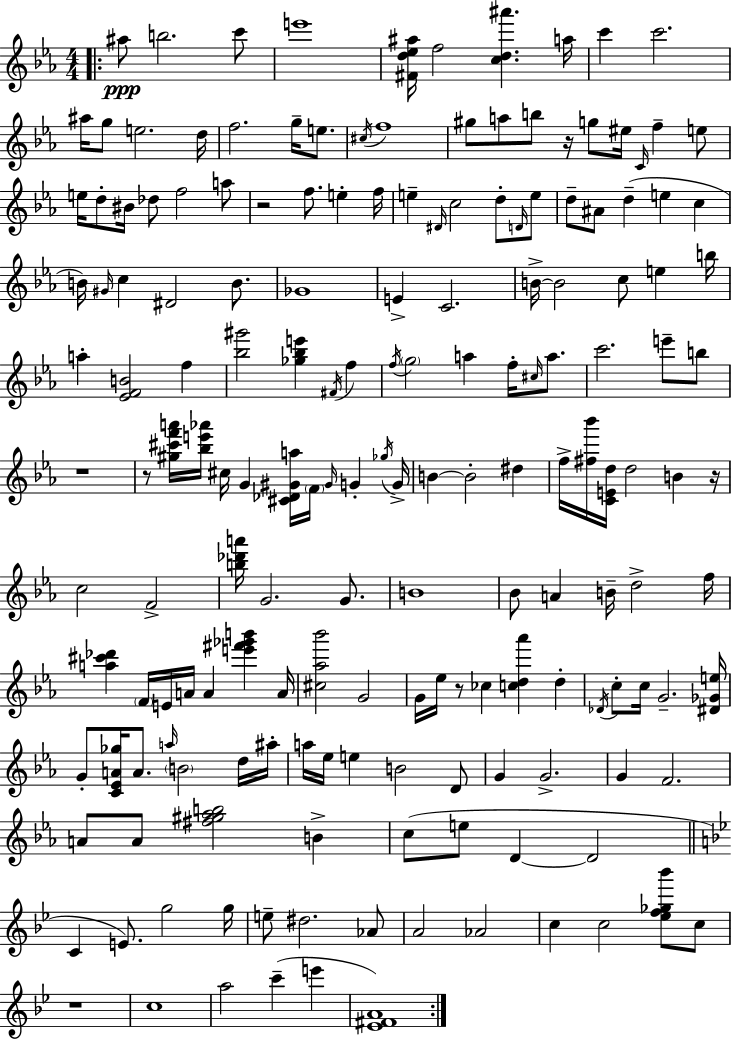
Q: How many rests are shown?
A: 7